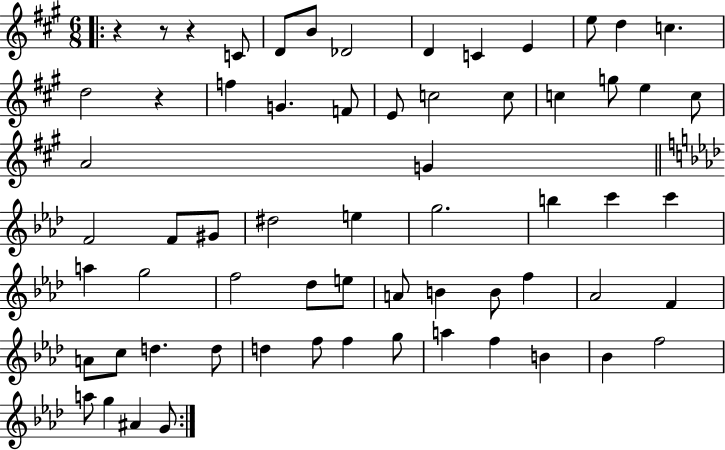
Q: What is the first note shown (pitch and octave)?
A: C4